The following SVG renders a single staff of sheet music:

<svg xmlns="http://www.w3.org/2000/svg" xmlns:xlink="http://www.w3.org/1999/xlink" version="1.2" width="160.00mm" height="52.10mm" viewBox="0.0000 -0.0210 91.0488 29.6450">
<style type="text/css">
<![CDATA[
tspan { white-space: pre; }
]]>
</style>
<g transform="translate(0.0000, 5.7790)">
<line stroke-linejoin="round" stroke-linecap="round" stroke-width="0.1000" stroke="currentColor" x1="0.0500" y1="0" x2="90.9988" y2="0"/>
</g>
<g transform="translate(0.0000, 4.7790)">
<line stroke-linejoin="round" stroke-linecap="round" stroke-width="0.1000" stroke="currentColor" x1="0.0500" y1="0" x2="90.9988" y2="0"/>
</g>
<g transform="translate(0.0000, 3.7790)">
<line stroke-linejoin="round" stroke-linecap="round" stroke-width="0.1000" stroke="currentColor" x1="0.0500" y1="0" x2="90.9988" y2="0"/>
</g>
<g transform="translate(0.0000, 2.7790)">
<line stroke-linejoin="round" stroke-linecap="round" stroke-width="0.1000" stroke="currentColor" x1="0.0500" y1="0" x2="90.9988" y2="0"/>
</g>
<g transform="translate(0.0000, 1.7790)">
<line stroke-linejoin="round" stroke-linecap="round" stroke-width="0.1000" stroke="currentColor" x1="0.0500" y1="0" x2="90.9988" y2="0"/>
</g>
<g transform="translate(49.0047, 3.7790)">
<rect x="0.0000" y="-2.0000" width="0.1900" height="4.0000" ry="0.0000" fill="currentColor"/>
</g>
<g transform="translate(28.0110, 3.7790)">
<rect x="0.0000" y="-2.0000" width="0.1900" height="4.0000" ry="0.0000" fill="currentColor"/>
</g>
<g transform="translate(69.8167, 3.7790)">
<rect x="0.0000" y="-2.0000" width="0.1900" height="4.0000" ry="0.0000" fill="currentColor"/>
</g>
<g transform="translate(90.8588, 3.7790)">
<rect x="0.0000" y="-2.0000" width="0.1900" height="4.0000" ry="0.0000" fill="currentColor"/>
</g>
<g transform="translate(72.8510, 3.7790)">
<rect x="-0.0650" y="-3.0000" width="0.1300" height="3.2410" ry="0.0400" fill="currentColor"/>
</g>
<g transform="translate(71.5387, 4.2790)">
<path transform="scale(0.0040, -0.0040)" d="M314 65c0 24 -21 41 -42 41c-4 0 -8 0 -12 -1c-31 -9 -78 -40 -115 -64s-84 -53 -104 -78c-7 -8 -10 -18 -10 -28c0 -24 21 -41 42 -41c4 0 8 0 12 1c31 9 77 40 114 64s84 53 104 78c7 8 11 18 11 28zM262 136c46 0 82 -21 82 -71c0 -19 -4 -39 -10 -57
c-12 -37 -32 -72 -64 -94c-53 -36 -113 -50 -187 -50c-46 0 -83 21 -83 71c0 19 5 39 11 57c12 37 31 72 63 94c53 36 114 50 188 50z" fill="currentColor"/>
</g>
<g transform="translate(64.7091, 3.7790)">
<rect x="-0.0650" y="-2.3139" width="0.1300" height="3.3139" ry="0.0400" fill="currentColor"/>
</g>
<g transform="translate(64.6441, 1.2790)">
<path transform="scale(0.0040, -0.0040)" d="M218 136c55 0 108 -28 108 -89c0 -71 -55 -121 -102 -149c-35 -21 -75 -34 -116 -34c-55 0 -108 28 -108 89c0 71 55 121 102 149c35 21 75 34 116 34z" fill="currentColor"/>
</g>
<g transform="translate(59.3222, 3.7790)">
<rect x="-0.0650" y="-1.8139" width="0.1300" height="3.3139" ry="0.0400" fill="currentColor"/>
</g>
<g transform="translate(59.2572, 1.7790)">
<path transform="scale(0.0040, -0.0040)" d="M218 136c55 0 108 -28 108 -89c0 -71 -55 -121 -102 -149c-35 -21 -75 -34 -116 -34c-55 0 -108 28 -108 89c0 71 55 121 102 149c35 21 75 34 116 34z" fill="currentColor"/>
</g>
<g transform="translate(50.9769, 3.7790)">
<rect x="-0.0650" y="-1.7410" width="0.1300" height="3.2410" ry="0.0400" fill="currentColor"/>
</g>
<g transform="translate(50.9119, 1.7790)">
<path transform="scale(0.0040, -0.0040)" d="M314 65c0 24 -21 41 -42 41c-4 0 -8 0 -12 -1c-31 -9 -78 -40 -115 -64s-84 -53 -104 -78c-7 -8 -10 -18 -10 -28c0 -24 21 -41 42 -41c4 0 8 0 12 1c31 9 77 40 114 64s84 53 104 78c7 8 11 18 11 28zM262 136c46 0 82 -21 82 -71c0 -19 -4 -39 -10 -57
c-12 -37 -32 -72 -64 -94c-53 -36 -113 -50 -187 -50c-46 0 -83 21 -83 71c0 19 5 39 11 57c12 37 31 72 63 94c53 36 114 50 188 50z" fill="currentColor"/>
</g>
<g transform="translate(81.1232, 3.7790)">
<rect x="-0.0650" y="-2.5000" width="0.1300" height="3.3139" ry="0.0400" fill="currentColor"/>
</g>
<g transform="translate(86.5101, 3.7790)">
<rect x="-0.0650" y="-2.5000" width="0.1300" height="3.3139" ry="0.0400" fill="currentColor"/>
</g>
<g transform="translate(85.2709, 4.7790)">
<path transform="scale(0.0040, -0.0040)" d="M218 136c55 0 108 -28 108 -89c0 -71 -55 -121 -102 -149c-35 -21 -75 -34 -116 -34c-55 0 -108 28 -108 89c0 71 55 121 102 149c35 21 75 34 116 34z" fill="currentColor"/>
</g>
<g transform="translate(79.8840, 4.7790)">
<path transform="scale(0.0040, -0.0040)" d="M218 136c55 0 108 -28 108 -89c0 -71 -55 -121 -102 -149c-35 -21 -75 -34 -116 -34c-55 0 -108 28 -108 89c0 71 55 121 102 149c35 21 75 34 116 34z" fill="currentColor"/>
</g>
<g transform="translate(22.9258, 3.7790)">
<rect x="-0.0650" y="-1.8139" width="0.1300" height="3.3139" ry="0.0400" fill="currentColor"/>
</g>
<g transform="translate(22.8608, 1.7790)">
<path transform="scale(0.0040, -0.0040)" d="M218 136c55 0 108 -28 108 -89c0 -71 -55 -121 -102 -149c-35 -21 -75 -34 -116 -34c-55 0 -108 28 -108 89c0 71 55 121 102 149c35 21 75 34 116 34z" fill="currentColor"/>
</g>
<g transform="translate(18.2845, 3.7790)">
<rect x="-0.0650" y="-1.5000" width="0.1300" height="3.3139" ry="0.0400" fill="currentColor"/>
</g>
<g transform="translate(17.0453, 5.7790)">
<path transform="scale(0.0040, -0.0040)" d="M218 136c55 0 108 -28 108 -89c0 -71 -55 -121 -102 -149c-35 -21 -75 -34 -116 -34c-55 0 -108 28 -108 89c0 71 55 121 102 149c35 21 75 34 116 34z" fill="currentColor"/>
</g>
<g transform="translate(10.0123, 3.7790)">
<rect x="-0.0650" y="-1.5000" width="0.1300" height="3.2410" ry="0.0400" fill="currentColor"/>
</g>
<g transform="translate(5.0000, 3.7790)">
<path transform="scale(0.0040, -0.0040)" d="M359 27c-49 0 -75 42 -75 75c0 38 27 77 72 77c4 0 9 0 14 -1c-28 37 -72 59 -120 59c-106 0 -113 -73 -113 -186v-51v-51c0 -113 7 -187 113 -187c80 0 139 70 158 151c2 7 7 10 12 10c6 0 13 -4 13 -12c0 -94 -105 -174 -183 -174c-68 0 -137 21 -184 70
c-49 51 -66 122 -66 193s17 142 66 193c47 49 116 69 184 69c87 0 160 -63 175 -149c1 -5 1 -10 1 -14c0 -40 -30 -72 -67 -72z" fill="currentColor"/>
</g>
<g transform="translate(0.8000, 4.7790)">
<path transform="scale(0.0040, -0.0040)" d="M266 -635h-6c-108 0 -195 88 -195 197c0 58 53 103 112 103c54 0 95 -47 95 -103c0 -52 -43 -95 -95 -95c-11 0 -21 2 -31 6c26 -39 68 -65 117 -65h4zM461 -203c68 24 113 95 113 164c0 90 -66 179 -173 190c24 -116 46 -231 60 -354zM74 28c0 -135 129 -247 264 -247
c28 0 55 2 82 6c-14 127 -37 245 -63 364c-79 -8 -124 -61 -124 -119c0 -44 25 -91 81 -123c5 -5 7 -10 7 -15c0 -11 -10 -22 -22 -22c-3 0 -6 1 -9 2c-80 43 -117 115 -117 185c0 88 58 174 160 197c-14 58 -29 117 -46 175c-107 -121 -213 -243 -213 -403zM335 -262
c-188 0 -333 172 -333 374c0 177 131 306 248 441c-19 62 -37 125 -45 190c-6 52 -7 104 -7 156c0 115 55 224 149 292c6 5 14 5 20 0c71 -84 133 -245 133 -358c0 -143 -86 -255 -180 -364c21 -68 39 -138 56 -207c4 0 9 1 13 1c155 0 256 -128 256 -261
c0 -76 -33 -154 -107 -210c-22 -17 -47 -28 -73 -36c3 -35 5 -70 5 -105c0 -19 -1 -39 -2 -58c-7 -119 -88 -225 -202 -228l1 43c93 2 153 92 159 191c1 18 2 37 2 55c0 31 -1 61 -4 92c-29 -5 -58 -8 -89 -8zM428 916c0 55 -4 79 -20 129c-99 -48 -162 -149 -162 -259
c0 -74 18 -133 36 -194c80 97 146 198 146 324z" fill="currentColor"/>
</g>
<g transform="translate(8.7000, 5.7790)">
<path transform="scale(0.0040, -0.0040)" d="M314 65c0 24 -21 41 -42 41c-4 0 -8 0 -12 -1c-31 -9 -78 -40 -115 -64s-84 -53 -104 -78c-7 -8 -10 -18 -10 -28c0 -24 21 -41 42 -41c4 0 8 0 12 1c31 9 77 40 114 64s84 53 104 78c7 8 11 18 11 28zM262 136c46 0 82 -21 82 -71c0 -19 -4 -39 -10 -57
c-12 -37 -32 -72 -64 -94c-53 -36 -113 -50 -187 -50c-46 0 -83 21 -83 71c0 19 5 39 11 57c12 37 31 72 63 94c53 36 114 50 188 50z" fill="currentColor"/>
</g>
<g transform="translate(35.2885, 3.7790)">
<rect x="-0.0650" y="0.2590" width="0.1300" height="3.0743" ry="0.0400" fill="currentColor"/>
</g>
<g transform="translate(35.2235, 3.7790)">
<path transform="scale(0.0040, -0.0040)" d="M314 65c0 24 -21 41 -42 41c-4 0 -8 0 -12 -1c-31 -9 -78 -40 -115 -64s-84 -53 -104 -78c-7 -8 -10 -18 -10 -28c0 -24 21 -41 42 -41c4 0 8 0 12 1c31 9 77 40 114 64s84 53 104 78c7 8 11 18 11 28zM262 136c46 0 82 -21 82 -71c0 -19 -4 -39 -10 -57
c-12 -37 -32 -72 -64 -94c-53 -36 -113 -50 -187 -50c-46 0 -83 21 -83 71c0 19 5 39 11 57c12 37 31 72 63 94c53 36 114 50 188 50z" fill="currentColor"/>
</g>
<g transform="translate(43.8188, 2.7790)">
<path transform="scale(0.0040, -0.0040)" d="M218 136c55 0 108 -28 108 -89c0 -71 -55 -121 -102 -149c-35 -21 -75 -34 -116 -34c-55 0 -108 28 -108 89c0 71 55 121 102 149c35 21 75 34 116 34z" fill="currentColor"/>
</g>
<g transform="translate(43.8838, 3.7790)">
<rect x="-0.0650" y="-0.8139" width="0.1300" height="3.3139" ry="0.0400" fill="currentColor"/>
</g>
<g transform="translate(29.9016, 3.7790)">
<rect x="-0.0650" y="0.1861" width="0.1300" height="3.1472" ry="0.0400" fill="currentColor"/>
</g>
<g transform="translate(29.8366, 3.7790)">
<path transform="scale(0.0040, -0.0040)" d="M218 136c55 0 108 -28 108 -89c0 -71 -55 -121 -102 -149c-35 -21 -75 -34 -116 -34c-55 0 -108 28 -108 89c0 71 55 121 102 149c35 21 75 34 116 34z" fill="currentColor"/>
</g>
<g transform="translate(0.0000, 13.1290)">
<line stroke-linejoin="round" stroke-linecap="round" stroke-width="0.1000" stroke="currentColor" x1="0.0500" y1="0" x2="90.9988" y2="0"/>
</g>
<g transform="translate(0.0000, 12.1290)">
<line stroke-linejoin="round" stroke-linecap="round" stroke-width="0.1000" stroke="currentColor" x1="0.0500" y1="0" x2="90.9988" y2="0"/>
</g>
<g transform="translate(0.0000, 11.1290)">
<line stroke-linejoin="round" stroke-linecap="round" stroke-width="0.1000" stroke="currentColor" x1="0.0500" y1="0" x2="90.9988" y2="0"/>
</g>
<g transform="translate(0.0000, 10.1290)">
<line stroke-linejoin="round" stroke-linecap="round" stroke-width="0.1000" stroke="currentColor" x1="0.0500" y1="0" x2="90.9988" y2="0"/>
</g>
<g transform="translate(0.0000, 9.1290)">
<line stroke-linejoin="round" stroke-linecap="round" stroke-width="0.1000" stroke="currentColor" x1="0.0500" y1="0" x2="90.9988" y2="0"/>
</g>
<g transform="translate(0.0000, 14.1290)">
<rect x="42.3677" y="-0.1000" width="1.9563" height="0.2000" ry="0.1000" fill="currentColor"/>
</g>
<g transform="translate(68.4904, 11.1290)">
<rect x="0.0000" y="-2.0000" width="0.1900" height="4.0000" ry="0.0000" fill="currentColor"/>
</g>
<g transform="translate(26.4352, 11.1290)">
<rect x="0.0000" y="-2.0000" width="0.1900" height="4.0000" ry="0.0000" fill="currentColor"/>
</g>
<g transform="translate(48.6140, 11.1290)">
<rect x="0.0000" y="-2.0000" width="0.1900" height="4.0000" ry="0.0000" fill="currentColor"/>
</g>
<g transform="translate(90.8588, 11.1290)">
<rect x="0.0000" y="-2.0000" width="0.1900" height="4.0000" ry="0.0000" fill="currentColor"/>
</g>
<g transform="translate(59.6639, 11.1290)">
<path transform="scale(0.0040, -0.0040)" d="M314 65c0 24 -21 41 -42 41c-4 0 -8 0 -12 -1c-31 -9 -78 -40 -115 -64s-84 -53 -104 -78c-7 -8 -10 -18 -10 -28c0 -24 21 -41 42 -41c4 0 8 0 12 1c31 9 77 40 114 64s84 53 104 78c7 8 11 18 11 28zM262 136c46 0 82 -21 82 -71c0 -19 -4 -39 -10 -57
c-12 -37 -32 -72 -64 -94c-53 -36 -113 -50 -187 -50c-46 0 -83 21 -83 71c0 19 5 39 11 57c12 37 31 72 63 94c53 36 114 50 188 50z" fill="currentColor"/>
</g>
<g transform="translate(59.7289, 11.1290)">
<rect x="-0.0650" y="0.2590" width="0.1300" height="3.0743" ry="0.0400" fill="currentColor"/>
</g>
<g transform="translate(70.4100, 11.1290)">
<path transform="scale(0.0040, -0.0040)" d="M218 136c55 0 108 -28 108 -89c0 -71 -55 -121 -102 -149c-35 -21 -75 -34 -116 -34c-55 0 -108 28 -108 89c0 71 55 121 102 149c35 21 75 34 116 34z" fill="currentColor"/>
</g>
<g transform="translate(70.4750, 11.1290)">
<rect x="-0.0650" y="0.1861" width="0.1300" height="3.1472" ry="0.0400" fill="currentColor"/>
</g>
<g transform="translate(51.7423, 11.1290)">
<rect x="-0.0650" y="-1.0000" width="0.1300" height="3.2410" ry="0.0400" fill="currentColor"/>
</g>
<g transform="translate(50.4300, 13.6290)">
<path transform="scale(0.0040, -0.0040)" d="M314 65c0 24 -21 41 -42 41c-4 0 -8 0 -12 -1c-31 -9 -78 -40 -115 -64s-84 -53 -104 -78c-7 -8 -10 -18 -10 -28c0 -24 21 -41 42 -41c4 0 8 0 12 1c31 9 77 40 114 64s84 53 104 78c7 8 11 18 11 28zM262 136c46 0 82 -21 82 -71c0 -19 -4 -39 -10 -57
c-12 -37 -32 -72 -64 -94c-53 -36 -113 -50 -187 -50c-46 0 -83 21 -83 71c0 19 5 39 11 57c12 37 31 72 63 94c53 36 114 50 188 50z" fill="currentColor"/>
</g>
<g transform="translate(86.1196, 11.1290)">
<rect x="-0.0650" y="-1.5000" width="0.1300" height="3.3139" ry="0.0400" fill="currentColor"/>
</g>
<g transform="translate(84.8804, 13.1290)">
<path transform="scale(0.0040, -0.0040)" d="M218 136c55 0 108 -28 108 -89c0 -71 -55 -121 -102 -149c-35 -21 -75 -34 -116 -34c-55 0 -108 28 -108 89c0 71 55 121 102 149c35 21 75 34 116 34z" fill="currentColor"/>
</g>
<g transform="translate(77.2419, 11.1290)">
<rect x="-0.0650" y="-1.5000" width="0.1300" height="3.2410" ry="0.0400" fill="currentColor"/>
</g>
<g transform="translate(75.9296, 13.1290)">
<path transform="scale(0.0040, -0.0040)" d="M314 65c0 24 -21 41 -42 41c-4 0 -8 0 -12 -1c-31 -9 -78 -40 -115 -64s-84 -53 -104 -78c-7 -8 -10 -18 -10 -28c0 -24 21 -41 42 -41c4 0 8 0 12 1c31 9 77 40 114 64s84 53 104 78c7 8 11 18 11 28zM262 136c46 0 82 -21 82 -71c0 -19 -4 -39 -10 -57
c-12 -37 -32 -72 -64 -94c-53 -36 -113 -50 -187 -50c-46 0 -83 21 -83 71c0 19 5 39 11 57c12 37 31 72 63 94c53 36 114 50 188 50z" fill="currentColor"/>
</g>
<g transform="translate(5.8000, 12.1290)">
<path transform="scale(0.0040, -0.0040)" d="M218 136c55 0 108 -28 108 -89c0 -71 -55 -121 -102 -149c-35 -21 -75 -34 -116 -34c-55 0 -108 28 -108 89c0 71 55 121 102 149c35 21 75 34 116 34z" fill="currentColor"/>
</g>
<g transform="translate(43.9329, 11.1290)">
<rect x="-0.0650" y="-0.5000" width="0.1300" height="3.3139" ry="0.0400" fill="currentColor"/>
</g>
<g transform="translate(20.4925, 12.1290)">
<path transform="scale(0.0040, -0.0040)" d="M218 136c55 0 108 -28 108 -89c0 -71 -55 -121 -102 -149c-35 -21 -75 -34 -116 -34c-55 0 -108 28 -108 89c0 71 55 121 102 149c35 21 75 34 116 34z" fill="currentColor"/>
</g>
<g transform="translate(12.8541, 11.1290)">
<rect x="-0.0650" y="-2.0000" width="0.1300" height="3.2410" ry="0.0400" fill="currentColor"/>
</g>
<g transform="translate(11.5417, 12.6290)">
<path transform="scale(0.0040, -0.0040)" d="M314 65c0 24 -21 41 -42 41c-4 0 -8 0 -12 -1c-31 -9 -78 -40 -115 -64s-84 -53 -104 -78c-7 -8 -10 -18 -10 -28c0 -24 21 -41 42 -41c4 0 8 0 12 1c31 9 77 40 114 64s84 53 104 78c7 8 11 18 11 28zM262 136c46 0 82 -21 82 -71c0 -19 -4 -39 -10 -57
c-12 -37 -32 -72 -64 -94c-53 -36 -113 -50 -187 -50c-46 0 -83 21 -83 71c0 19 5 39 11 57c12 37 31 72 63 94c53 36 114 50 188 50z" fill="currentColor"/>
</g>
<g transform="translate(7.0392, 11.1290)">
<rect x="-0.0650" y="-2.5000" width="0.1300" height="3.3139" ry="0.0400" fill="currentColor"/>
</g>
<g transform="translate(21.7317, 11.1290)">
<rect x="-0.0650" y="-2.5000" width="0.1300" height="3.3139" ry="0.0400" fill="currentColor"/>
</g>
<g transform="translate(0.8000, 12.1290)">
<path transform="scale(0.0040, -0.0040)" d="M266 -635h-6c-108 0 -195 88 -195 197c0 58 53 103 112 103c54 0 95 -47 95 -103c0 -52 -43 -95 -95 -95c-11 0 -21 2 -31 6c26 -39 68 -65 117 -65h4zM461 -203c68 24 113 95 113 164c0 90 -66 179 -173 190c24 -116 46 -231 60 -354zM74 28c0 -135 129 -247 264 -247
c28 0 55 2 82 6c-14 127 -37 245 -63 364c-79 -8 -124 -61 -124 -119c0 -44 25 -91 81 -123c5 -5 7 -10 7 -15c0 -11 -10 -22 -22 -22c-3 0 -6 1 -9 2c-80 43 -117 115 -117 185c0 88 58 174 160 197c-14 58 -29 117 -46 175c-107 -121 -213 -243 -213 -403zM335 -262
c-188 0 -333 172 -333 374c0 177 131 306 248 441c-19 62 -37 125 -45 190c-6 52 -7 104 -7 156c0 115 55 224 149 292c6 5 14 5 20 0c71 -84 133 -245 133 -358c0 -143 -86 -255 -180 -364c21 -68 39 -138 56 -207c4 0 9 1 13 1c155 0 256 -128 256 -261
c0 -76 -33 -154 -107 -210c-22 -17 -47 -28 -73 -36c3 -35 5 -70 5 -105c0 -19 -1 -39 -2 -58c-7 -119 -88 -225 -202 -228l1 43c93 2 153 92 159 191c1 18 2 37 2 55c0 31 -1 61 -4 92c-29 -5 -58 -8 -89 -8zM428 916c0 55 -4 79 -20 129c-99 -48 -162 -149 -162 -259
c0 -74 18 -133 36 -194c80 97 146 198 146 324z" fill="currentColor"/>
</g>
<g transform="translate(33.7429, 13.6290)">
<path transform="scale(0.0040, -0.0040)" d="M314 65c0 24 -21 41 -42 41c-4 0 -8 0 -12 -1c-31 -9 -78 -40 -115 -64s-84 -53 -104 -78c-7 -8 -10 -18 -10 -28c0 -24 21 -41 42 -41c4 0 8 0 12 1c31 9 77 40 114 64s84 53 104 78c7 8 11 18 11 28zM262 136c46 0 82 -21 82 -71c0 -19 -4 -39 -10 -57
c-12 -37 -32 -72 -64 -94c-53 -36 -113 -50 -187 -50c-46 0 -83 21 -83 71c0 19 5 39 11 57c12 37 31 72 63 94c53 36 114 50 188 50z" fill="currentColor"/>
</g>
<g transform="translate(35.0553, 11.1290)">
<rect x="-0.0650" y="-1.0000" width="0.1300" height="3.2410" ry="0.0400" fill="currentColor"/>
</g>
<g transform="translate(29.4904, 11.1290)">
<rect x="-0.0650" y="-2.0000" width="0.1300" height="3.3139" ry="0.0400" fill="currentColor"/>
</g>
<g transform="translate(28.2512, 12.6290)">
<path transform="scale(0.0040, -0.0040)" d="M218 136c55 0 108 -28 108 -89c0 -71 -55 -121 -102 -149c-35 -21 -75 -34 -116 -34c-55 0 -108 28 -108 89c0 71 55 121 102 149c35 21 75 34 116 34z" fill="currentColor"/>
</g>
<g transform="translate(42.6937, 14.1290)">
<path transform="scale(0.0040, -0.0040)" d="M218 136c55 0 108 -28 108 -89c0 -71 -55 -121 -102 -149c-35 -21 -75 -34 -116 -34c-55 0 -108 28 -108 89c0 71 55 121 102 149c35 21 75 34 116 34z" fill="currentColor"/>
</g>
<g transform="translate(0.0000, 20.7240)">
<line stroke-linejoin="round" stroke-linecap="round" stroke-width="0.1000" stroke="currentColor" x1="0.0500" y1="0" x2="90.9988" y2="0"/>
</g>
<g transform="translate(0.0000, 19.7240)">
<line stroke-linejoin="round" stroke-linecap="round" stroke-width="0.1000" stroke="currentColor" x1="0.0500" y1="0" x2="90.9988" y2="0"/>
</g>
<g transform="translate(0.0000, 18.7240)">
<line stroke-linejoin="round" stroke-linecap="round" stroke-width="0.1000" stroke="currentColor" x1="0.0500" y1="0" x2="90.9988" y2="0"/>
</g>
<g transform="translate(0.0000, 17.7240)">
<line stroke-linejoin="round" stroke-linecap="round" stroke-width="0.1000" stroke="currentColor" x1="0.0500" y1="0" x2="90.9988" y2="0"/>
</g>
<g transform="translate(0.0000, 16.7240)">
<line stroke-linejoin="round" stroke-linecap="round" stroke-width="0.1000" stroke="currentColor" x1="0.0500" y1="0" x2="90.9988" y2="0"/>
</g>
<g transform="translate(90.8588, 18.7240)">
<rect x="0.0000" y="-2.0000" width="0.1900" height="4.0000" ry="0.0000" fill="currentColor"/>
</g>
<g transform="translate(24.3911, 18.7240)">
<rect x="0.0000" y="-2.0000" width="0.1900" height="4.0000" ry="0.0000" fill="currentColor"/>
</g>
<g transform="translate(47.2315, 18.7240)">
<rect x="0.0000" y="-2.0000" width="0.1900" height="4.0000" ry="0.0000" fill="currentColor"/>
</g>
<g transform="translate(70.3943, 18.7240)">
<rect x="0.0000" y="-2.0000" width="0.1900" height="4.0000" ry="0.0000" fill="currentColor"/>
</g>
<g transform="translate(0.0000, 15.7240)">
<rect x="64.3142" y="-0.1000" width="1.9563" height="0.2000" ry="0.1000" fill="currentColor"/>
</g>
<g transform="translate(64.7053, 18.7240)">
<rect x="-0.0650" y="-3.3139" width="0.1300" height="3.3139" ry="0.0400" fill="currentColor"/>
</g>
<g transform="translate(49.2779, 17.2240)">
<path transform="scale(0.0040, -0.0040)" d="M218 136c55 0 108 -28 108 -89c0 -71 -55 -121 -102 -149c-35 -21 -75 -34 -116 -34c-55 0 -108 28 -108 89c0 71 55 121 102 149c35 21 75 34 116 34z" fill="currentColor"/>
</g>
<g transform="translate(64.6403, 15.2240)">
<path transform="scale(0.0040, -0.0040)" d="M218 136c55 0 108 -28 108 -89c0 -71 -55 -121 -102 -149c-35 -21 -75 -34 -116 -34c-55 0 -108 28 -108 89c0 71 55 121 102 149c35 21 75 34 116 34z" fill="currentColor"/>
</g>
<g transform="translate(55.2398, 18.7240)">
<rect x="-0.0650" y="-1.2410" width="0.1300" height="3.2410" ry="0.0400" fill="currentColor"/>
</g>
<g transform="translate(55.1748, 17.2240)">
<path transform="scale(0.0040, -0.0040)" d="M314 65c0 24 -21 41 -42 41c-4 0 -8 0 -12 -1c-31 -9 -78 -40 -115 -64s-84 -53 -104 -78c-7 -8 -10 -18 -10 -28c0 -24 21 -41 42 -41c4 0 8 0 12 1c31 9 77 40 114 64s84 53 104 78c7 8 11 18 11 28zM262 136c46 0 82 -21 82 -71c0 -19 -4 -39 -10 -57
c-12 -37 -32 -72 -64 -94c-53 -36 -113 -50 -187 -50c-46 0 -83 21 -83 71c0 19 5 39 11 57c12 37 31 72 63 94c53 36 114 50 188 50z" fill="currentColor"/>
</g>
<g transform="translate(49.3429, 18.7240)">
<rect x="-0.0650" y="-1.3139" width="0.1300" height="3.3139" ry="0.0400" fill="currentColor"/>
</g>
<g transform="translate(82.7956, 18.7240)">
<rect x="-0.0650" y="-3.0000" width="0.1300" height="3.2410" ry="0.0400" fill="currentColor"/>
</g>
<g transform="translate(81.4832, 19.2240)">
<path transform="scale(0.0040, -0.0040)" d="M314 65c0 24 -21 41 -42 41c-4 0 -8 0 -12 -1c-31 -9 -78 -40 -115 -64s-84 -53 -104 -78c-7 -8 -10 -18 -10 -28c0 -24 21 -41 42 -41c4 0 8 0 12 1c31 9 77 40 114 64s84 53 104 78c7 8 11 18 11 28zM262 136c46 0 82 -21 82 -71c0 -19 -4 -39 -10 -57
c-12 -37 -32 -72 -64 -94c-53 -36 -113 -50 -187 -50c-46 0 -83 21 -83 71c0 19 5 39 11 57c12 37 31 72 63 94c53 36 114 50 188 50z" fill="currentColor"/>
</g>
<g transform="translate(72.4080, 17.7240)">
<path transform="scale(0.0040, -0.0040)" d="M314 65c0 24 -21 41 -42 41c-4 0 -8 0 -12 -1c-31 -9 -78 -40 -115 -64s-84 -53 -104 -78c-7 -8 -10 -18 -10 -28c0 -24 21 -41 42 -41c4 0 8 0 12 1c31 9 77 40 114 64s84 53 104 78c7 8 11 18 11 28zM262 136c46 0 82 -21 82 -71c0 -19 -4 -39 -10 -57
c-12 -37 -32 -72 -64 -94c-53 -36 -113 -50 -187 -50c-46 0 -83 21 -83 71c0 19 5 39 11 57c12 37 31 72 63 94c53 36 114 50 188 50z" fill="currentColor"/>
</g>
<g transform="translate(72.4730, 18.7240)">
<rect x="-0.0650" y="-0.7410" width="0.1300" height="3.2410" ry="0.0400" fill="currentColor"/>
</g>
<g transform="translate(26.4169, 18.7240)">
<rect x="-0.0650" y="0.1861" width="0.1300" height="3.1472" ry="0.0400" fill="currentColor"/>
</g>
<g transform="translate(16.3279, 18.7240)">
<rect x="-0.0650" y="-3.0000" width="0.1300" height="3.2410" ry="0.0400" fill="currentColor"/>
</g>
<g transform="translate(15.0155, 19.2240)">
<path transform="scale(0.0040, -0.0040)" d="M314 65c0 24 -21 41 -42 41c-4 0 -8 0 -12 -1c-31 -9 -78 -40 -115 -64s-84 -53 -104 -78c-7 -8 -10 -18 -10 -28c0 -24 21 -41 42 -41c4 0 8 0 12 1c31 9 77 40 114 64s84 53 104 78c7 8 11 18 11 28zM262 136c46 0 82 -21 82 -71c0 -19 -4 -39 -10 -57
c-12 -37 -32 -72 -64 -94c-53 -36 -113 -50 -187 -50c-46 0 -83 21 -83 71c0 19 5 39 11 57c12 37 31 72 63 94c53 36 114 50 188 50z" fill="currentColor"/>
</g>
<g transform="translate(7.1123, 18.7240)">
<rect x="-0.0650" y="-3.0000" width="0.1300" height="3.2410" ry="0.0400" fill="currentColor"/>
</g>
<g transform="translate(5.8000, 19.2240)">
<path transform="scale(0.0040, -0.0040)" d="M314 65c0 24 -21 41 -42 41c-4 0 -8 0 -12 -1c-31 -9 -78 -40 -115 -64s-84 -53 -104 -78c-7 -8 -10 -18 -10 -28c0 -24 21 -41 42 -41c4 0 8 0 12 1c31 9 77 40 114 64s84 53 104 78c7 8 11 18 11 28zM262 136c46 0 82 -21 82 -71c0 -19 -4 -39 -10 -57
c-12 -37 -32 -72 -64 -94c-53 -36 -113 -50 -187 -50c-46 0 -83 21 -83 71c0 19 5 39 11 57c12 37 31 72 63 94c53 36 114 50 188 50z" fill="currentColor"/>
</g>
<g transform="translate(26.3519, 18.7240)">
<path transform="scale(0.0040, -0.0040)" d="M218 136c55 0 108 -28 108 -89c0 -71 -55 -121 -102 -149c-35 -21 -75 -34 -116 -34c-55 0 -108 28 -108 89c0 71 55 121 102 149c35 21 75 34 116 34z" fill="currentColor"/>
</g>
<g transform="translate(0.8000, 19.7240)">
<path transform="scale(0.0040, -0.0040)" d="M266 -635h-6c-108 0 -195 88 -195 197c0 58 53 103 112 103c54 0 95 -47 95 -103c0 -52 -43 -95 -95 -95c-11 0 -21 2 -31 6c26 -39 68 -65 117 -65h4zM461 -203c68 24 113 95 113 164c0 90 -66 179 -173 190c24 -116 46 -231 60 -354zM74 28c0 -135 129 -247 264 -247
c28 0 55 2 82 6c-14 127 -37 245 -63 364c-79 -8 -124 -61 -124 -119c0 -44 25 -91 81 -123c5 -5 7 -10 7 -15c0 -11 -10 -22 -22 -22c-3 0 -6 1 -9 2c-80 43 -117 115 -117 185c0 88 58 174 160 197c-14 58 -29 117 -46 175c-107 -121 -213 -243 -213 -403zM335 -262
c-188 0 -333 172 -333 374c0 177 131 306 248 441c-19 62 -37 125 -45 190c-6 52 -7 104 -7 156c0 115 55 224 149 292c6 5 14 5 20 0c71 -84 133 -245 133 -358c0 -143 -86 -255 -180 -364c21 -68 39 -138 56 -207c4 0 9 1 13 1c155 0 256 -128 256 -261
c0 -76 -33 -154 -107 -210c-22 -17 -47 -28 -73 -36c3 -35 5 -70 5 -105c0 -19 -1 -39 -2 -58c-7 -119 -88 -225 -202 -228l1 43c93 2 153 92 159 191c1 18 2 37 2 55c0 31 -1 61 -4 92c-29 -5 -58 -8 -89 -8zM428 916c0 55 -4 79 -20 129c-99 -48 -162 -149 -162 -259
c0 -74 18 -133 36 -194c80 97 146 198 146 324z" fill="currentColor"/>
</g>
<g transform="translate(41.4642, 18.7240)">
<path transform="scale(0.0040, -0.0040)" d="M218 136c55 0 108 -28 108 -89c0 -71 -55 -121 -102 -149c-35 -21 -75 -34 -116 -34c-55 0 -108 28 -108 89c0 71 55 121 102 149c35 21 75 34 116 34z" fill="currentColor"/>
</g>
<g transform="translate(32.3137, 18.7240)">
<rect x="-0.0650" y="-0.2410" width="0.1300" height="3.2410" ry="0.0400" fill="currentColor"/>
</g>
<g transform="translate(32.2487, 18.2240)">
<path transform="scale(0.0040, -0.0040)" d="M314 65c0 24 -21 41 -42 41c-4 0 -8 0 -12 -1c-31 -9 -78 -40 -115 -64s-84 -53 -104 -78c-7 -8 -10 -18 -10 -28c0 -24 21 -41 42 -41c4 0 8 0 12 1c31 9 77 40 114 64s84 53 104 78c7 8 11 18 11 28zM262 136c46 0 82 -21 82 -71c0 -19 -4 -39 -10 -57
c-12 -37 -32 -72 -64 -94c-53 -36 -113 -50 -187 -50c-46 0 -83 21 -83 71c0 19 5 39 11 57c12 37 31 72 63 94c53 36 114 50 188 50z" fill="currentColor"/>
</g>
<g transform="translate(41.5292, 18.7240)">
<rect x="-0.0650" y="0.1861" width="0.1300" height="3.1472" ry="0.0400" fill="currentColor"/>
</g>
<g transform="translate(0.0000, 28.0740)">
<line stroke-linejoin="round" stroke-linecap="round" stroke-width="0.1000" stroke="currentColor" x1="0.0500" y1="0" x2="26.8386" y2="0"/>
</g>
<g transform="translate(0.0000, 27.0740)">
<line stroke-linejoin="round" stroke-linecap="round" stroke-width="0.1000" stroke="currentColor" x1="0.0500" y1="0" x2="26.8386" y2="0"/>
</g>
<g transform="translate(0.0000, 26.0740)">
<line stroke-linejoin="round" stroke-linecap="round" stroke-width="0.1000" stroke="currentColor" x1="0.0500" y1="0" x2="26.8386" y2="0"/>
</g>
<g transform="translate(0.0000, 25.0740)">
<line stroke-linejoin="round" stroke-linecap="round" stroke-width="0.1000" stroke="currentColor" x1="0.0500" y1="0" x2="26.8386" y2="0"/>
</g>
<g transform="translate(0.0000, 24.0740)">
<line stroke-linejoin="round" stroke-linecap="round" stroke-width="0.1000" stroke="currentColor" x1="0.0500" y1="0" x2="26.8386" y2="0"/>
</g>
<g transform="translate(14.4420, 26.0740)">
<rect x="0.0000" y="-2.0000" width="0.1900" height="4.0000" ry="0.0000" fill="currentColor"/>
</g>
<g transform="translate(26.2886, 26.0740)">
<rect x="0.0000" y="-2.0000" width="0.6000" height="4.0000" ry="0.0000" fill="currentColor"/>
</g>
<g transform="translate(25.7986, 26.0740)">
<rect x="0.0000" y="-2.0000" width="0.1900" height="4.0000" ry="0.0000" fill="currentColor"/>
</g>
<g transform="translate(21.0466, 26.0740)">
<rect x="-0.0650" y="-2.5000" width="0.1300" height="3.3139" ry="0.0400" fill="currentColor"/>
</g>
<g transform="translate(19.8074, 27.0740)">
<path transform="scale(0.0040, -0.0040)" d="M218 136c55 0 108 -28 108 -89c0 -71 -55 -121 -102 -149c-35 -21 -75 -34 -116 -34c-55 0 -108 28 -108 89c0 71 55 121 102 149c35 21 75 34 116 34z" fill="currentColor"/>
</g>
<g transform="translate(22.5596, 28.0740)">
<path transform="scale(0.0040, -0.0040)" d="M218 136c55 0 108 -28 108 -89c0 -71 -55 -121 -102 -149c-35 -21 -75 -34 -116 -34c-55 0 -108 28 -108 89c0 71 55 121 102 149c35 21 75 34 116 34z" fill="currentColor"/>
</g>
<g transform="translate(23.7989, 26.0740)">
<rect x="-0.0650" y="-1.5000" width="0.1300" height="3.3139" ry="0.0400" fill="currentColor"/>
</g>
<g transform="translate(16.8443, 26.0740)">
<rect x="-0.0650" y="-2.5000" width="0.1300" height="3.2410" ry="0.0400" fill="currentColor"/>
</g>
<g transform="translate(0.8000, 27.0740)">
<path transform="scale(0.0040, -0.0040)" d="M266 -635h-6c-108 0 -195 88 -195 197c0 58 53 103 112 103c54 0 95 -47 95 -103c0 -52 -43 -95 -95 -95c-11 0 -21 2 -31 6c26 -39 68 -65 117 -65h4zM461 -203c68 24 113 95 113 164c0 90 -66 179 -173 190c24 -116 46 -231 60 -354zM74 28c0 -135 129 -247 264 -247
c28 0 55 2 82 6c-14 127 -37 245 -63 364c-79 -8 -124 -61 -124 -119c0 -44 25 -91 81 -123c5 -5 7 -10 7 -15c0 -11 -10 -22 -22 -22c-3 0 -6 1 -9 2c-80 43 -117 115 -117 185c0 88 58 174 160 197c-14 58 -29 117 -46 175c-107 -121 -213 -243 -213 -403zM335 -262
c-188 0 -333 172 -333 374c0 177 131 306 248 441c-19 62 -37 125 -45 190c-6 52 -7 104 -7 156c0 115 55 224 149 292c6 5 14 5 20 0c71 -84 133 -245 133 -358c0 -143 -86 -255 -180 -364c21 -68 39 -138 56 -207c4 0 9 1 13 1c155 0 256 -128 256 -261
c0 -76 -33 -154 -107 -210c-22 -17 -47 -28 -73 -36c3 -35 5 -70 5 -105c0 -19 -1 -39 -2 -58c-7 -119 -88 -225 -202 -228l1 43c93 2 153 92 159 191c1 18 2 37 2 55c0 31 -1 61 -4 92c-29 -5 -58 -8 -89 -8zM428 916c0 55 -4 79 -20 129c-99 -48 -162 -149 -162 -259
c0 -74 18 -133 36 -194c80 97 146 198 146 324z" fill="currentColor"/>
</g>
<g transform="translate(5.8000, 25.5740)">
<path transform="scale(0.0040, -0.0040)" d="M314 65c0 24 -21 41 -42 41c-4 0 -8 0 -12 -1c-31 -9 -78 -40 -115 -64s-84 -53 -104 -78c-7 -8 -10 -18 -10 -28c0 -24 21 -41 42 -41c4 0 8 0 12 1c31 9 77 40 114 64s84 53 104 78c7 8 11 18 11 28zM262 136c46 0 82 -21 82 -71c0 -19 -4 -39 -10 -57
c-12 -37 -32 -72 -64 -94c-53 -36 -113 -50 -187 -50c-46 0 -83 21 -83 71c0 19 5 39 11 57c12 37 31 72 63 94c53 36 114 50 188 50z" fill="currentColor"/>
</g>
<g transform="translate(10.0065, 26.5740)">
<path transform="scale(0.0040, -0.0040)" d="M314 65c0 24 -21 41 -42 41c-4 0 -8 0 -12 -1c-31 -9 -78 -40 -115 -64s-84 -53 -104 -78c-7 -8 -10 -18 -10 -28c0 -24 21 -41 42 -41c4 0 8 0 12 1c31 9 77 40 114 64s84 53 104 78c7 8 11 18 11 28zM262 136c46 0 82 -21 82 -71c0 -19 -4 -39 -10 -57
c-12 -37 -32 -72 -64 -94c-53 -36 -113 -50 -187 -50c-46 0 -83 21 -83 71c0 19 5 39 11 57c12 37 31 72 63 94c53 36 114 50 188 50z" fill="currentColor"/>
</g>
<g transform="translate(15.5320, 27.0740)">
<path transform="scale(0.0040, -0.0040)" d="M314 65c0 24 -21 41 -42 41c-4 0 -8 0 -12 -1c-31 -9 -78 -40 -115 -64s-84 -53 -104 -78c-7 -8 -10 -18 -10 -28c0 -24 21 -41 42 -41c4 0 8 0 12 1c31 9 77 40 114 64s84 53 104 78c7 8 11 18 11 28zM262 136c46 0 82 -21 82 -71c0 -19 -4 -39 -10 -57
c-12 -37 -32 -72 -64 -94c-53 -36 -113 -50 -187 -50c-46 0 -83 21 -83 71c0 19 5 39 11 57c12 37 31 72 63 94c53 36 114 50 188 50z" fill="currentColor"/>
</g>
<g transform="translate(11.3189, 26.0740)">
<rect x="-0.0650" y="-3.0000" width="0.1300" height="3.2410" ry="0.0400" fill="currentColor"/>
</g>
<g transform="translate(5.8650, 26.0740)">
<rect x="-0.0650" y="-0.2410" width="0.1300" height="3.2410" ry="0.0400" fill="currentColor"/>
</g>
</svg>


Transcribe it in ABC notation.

X:1
T:
M:C
L:1/8
K:C
E4 E2 f2 | B2 B4 d2 | f4 f2 g2 | A4 G2 G2 |
G2 F4 G2 | F2 D4 C2 | D4 B4 | B2 E4 E2 |
A4 A4 | B2 c4 B2 | e2 e4 b2 | d4 A4 |
c4 A4 | G4 G2 E2 |]